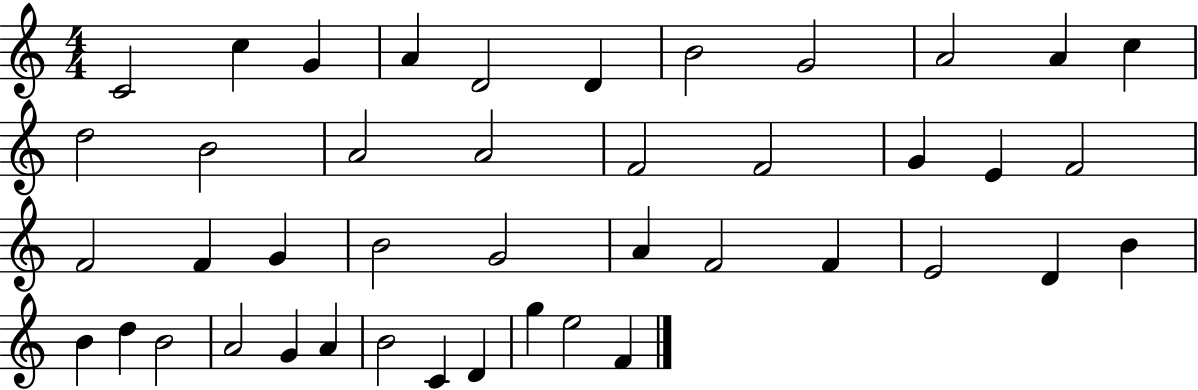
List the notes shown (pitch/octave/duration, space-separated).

C4/h C5/q G4/q A4/q D4/h D4/q B4/h G4/h A4/h A4/q C5/q D5/h B4/h A4/h A4/h F4/h F4/h G4/q E4/q F4/h F4/h F4/q G4/q B4/h G4/h A4/q F4/h F4/q E4/h D4/q B4/q B4/q D5/q B4/h A4/h G4/q A4/q B4/h C4/q D4/q G5/q E5/h F4/q